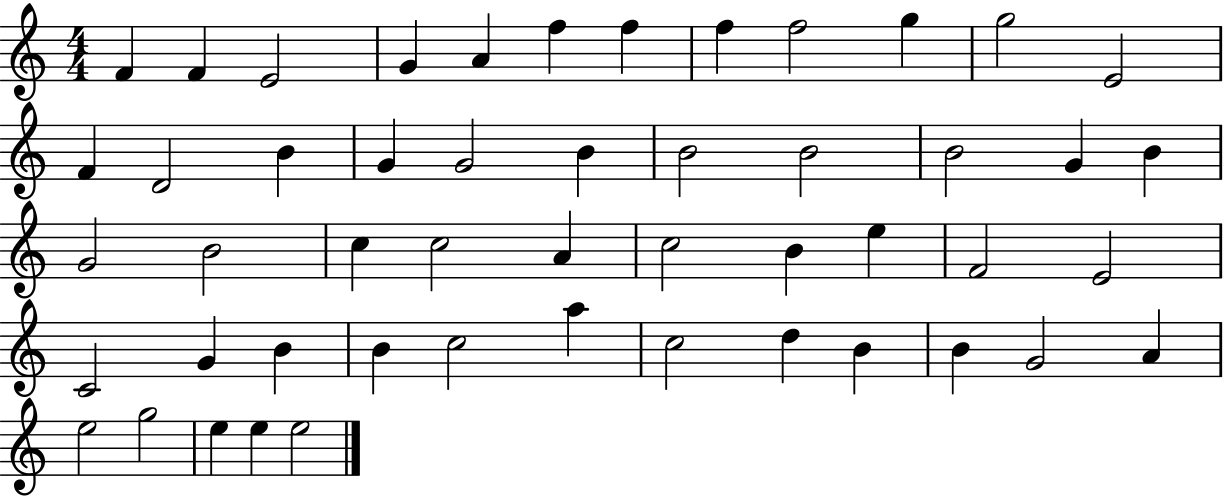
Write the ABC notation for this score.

X:1
T:
M:4/4
L:1/8
K:C
F2 F2 E4 | G2 A2 f2 f2 | f2 f4 g2 | g4 E4 |
F2 D4 B2 | G2 G4 B2 | B4 B4 | B4 G2 B2 |
G4 B4 | c2 c4 A2 | c4 B2 e2 | F4 E4 |
C4 G2 B2 | B2 c4 a2 | c4 d2 B2 | B2 G4 A2 |
e4 g4 | e2 e2 e4 |]